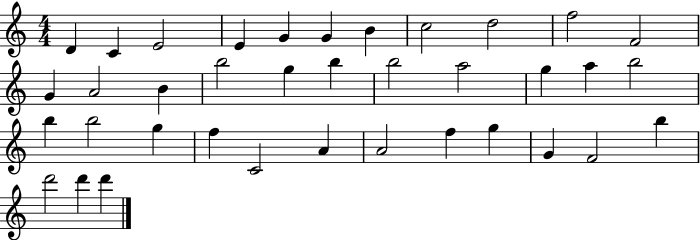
X:1
T:
M:4/4
L:1/8
K:C
D2 C2 E4 | E2 G2 G2 B2 | c4 d4 | f4 F4 |
G2 A4 B2 | b4 g2 b2 | b4 a4 | g2 a2 b4 |
b2 b4 g2 | f2 C4 A2 | A4 f2 g2 | G2 F4 b2 |
d'4 d'2 d'2 |]